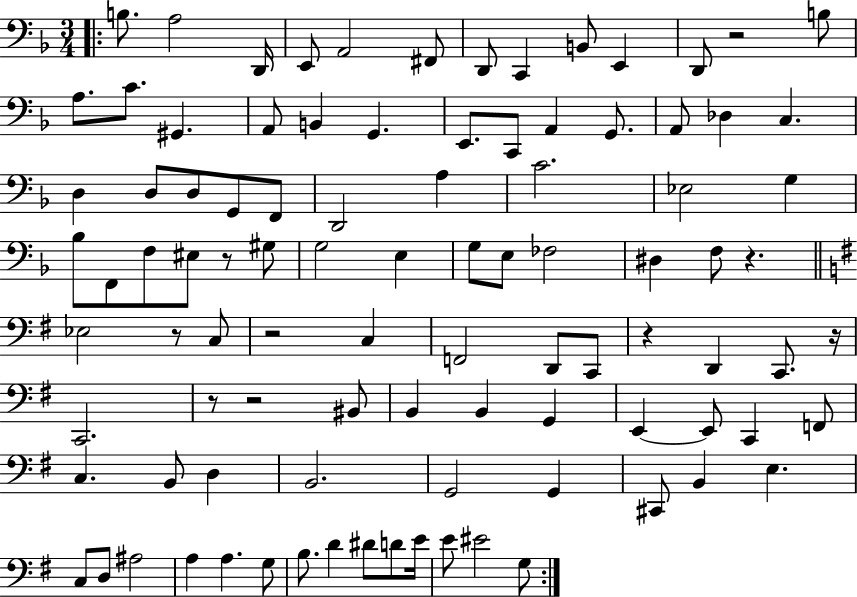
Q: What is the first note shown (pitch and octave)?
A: B3